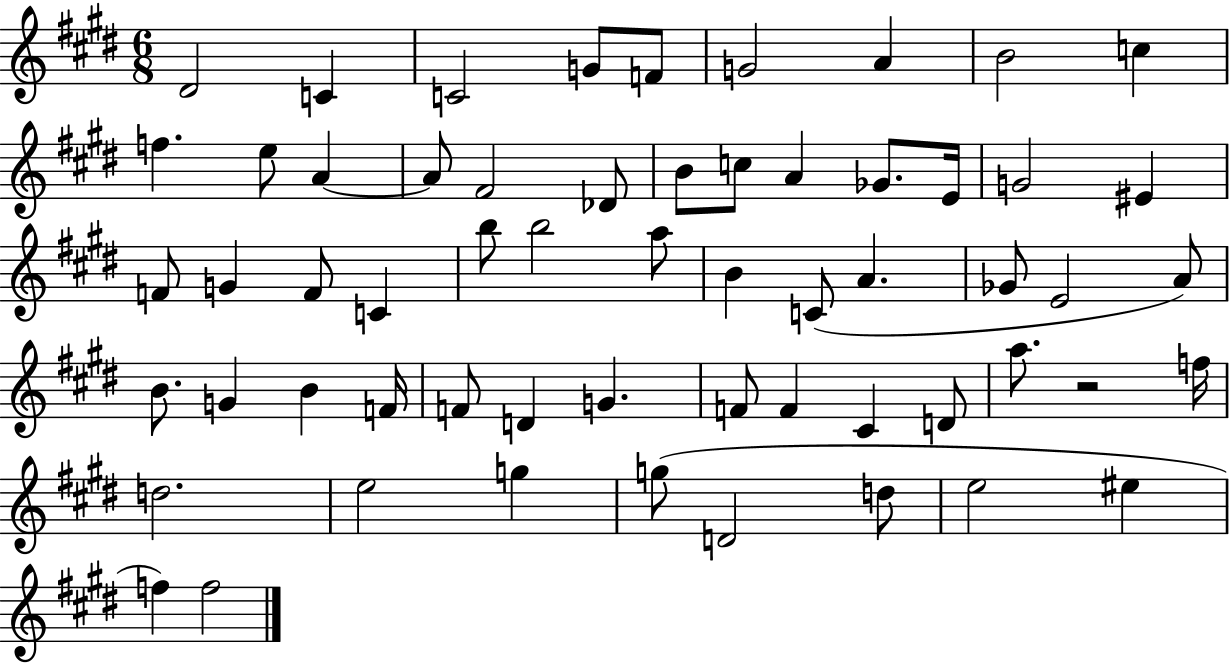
X:1
T:
M:6/8
L:1/8
K:E
D4 =C2 | =C4 =G =F | =G4 A2 | B4 =c2 |
=f3 e A2- | A F4 _D | B =c A2 _G3/2 E/2 | =G4 ^E2 |
=F =G2 =F =C2 | b b4 a | B2 (=C A3 | _G E4 A) |
B3/2 =G2 B2 =F/2 | =F =D2 =G3 | =F =F2 C2 =D | a3/2 z4 =f/2 |
=d6 | e4 =g2 | (=g =D4 =d | e4 ^e2 |
=f2) =f4 |]